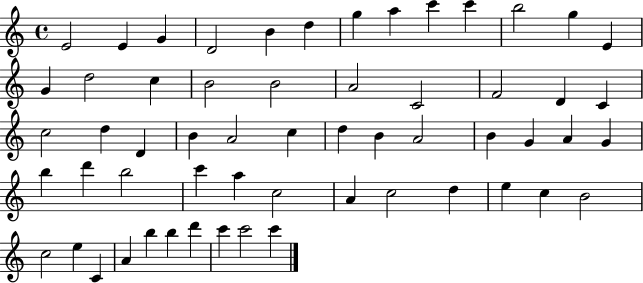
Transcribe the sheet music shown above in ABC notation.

X:1
T:
M:C
L:1/8
K:C
E4 E2 G2 | D4 B2 d2 | g2 a2 c'2 c'2 | b4 g2 E2 |
G2 d4 c2 | B4 B4 | A4 C4 | F4 D2 C2 |
c4 d2 D2 | B2 A4 c2 | d2 B2 A4 | B2 G2 A2 G2 |
b2 d'2 b4 | c'2 a2 c4 | A2 c4 d2 | e2 c2 B4 |
c4 e2 C2 | A2 b2 b2 d'2 | c'2 c'4 c'2 |]